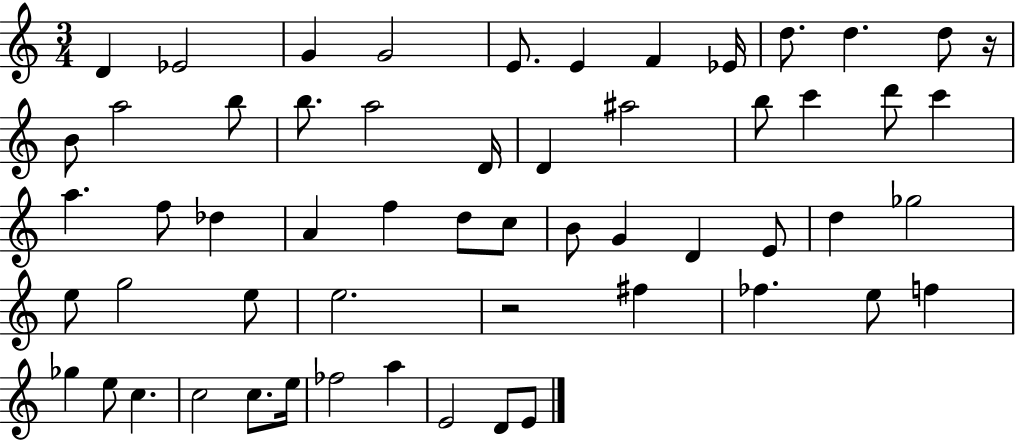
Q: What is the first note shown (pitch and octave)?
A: D4